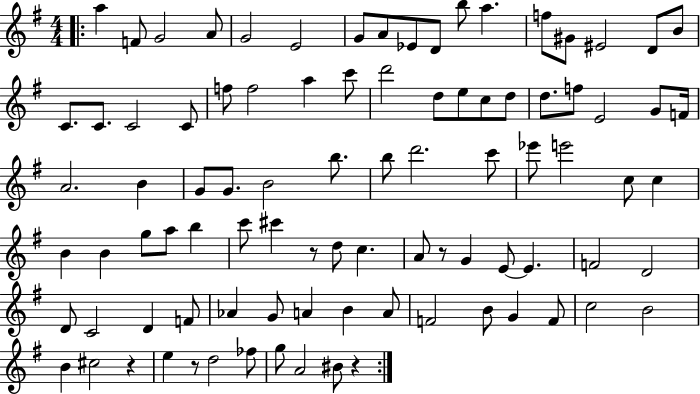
{
  \clef treble
  \numericTimeSignature
  \time 4/4
  \key g \major
  \repeat volta 2 { \bar ".|:" a''4 f'8 g'2 a'8 | g'2 e'2 | g'8 a'8 ees'8 d'8 b''8 a''4. | f''8 gis'8 eis'2 d'8 b'8 | \break c'8. c'8. c'2 c'8 | f''8 f''2 a''4 c'''8 | d'''2 d''8 e''8 c''8 d''8 | d''8. f''8 e'2 g'8 f'16 | \break a'2. b'4 | g'8 g'8. b'2 b''8. | b''8 d'''2. c'''8 | ees'''8 e'''2 c''8 c''4 | \break b'4 b'4 g''8 a''8 b''4 | c'''8 cis'''4 r8 d''8 c''4. | a'8 r8 g'4 e'8~ e'4. | f'2 d'2 | \break d'8 c'2 d'4 f'8 | aes'4 g'8 a'4 b'4 a'8 | f'2 b'8 g'4 f'8 | c''2 b'2 | \break b'4 cis''2 r4 | e''4 r8 d''2 fes''8 | g''8 a'2 bis'8 r4 | }
}